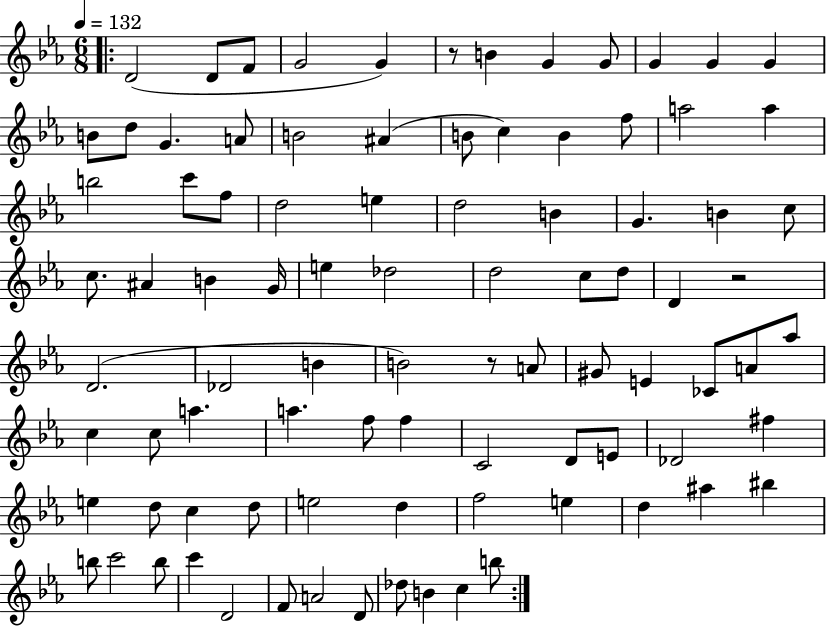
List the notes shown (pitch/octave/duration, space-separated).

D4/h D4/e F4/e G4/h G4/q R/e B4/q G4/q G4/e G4/q G4/q G4/q B4/e D5/e G4/q. A4/e B4/h A#4/q B4/e C5/q B4/q F5/e A5/h A5/q B5/h C6/e F5/e D5/h E5/q D5/h B4/q G4/q. B4/q C5/e C5/e. A#4/q B4/q G4/s E5/q Db5/h D5/h C5/e D5/e D4/q R/h D4/h. Db4/h B4/q B4/h R/e A4/e G#4/e E4/q Cb4/e A4/e Ab5/e C5/q C5/e A5/q. A5/q. F5/e F5/q C4/h D4/e E4/e Db4/h F#5/q E5/q D5/e C5/q D5/e E5/h D5/q F5/h E5/q D5/q A#5/q B#5/q B5/e C6/h B5/e C6/q D4/h F4/e A4/h D4/e Db5/e B4/q C5/q B5/e